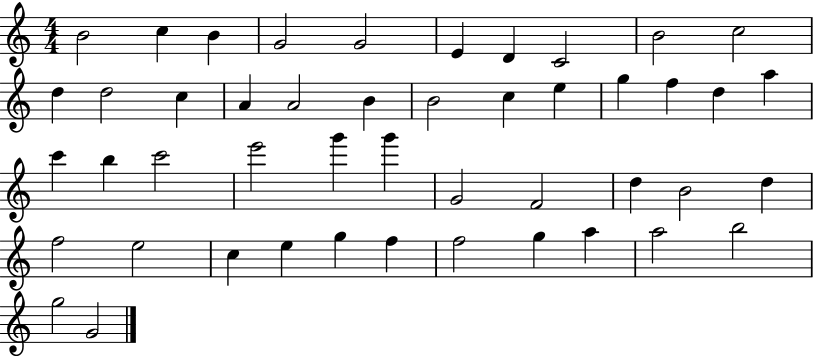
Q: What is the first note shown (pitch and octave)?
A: B4